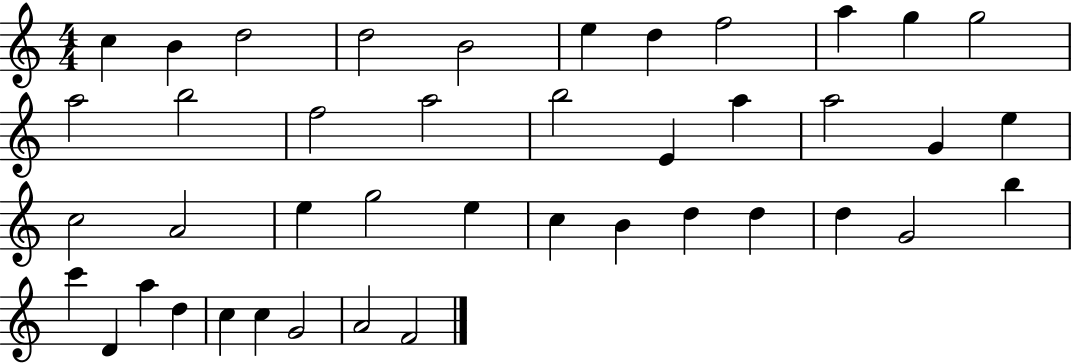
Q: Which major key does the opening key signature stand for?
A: C major